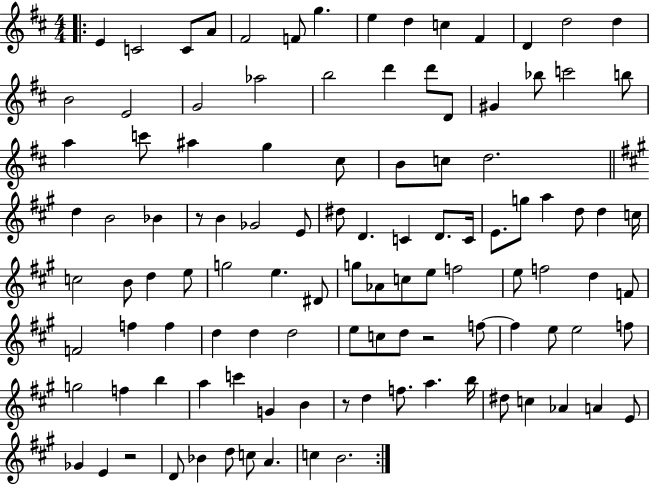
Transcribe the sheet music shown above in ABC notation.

X:1
T:
M:4/4
L:1/8
K:D
|: E2 =C4 =C A | F4 =F g3 | e2 d2 =c2 F2 | D2 d4 d2 |
B4 E4 | G4 _a4 | b4 d'2 d' D | ^G2 _b =c'4 =b |
a2 =c' ^a2 g2 ^c | B =c d6 ||
K:A
d2 B4 _B2 | z B2 _G4 E | ^d =D3 =C2 =D3/2 =C/2 | E3/2 =g a2 d d2 =c/2 |
=c4 B d2 e | =g4 e3 ^D | =g _A =c e =f4 | e =f4 d2 =F |
=F4 =f2 =f2 | d2 d2 d4 | e =c d z4 =f- | =f2 e e4 =f |
=g4 =f2 b2 | a2 =c'2 =G2 B2 | z d2 =f3/2 a3 b/2 | ^d =c2 _A2 =A2 E |
_G2 E2 z4 | D _B2 d =c A3 | =c2 B6 :|